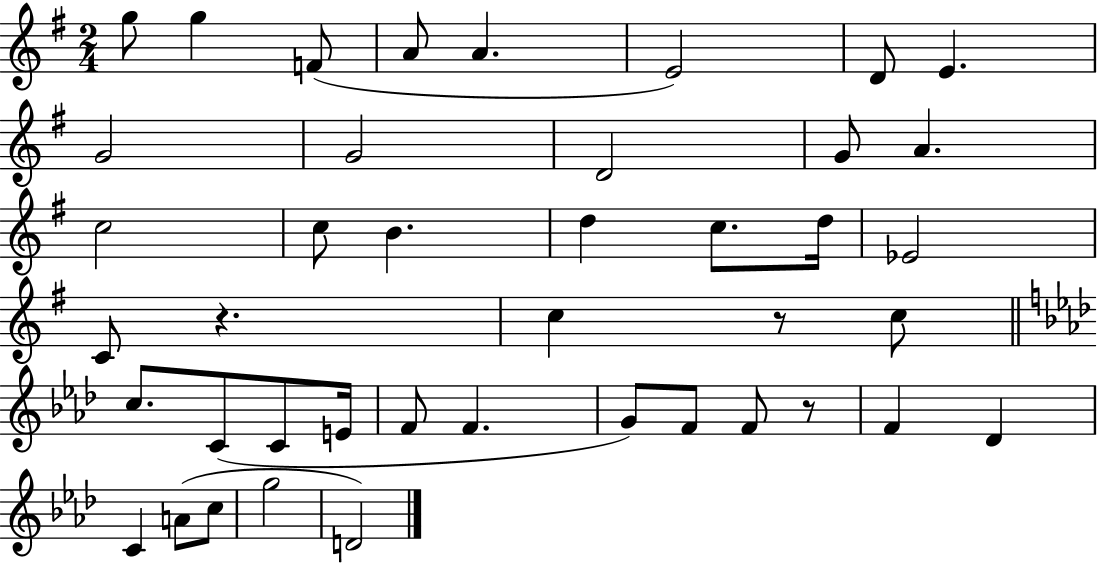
G5/e G5/q F4/e A4/e A4/q. E4/h D4/e E4/q. G4/h G4/h D4/h G4/e A4/q. C5/h C5/e B4/q. D5/q C5/e. D5/s Eb4/h C4/e R/q. C5/q R/e C5/e C5/e. C4/e C4/e E4/s F4/e F4/q. G4/e F4/e F4/e R/e F4/q Db4/q C4/q A4/e C5/e G5/h D4/h